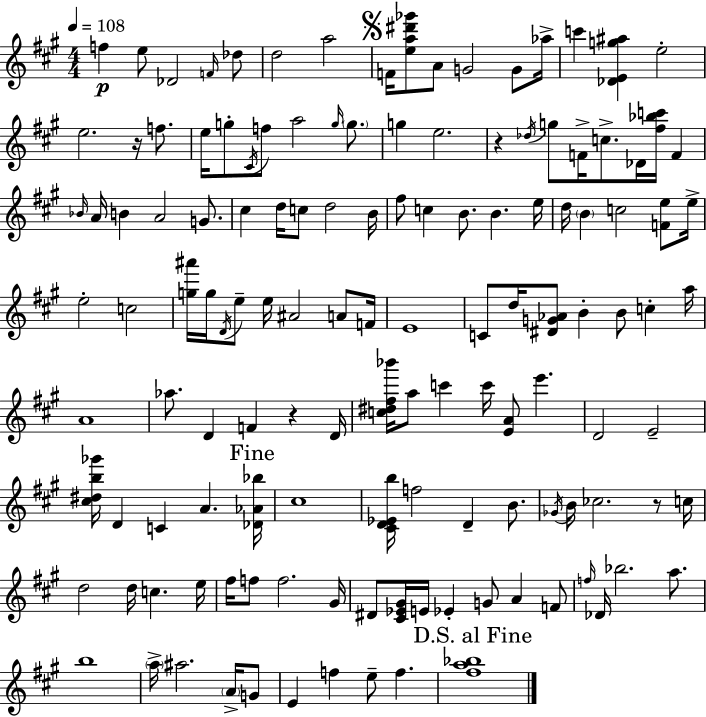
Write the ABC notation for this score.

X:1
T:
M:4/4
L:1/8
Q:1/4=108
K:A
!p!=f2 e _D4 {=F/2} _d | d4 a4 !segno!| =F/2 [ea^d'_g'] A =G4 =G !accent!_a/2 | =c'2 [_DE=g^a]2 .e4 |
e6 z/2 =f3/2 | e/2 .=g {/C/2} =f a4 {=g/2} =g3/2 | =g2 e6 | z2 {/_d/2} =g !accent!=F/2 !accent!=c3/2 _D/2 [^f_b=c']/2 =F2 |
{_B/2} A/2 =B2 A4 =G3/2 | c2 d/2 =c d4 B/2 | f =c2 B3/2 B3 e/2 | d/2 B2 =c4 [=Fe] !accent!e/2 |
.e4 =c4 | [=g^a']/2 =g/2 {/D/2} !tenuto!e e/2 ^A4 =A =F/2 | E8 | =C d/2 [^D=G_A] .B2 B .=c2 =a/2 |
A8 | _a3/2 D2 =F2 z2 D/2 | [=c^df_b']/2 a =c'2 =c'/2 [EA] e'3 | D4 !tenuto!E4 |
[c^db_g']/2 =D2 =C2 A3 [_D_A_b]/2 "^Fine"| c8 | [CD_Eb]/2 =f4 !tenuto!D2 B3/2 | {/_G/2} B/2 _c6 z =c/2 |
d4 d/2 =c3 e/2 | f/2 =f =f6 G/2 | ^D [C_EG]/2 =E/2 ._E2 =G A2 =F | {=f/2} _D/2 _b6 a3/2 |
b8 | !accent!a/2 ^a6 !accent!=A/2 =G | E2 =f2 !tenuto!e =f3 | [fa_b]8 "^D.S. al Fine"|]